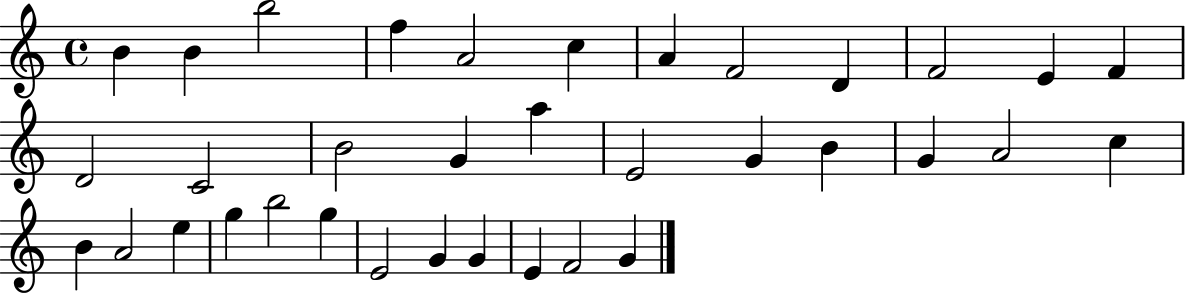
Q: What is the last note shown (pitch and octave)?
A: G4